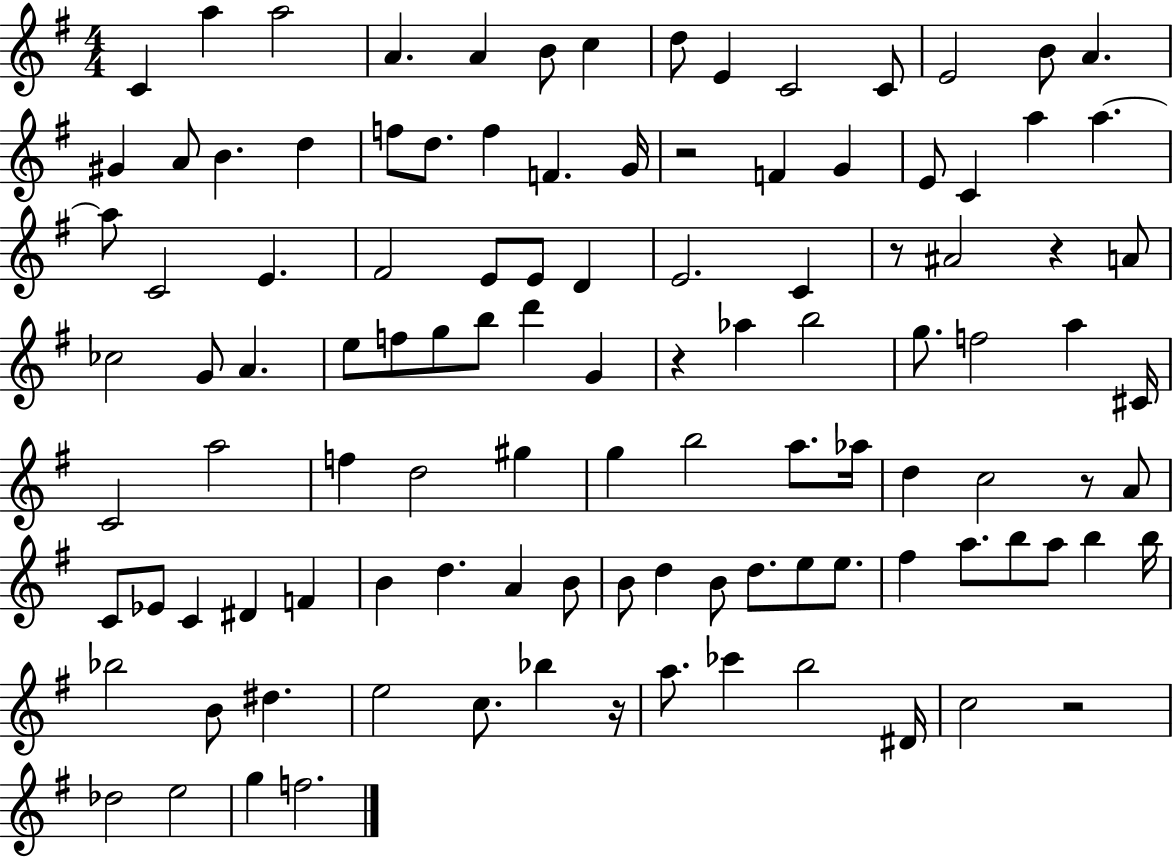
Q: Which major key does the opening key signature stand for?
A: G major